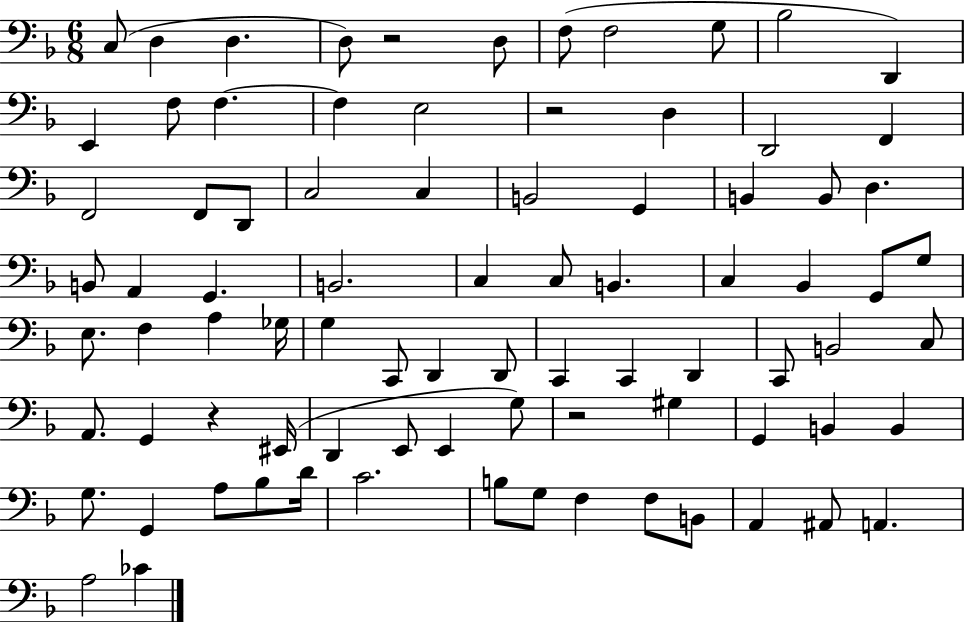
{
  \clef bass
  \numericTimeSignature
  \time 6/8
  \key f \major
  c8( d4 d4. | d8) r2 d8 | f8( f2 g8 | bes2 d,4) | \break e,4 f8 f4.~ | f4 e2 | r2 d4 | d,2 f,4 | \break f,2 f,8 d,8 | c2 c4 | b,2 g,4 | b,4 b,8 d4. | \break b,8 a,4 g,4. | b,2. | c4 c8 b,4. | c4 bes,4 g,8 g8 | \break e8. f4 a4 ges16 | g4 c,8 d,4 d,8 | c,4 c,4 d,4 | c,8 b,2 c8 | \break a,8. g,4 r4 eis,16( | d,4 e,8 e,4 g8) | r2 gis4 | g,4 b,4 b,4 | \break g8. g,4 a8 bes8 d'16 | c'2. | b8 g8 f4 f8 b,8 | a,4 ais,8 a,4. | \break a2 ces'4 | \bar "|."
}